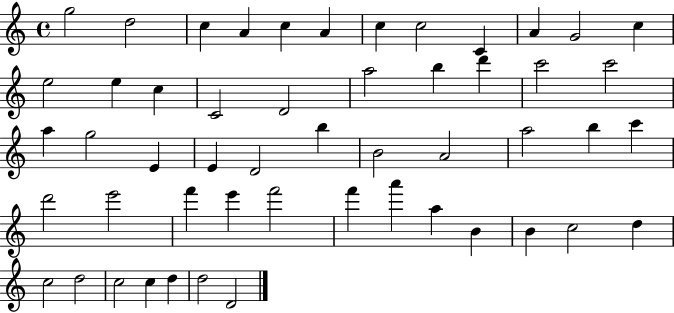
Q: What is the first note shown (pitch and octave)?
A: G5